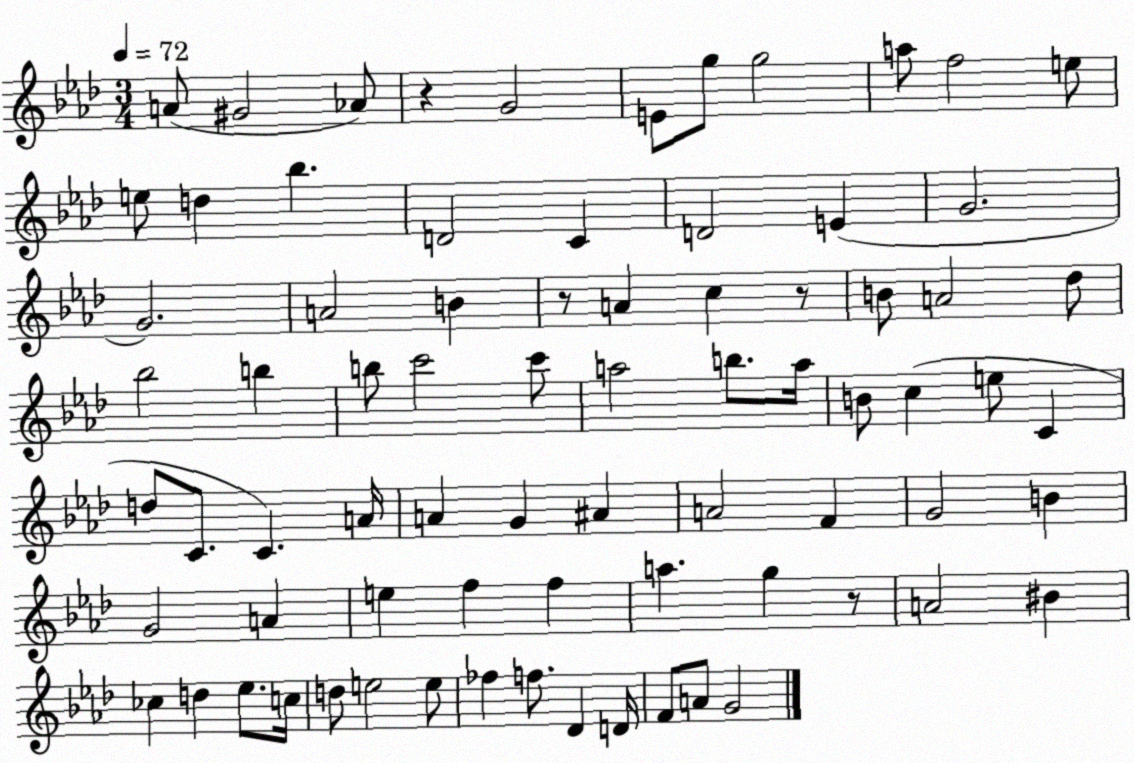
X:1
T:
M:3/4
L:1/8
Q:1/4=72
K:Ab
(=A ^G4 _A) | z2 G4 | =E g g4 | =a f4 =e |
=e =d2 b3 | =D4 C2 | =D4 (=E2 | G6 |
G6) | =A4 =B2 | z =A2 c2 z | =B =A4 d |
b4 =b2 | =b c'4 c' | =a4 =b3/2 =a/2 | =B (c2 =e C2 |
=d C3/2 C3) =A/2 | =A2 G2 ^A2 | =A4 F2 | G4 =B2 |
G4 =A2 | =e2 f2 f2 | =a3 g2 z | =A4 ^B2 |
_c2 =d2 e3/2 =c/2 | =d =e4 =e | _f2 =f3/2 D2 =D/2 | F =A G4 |]